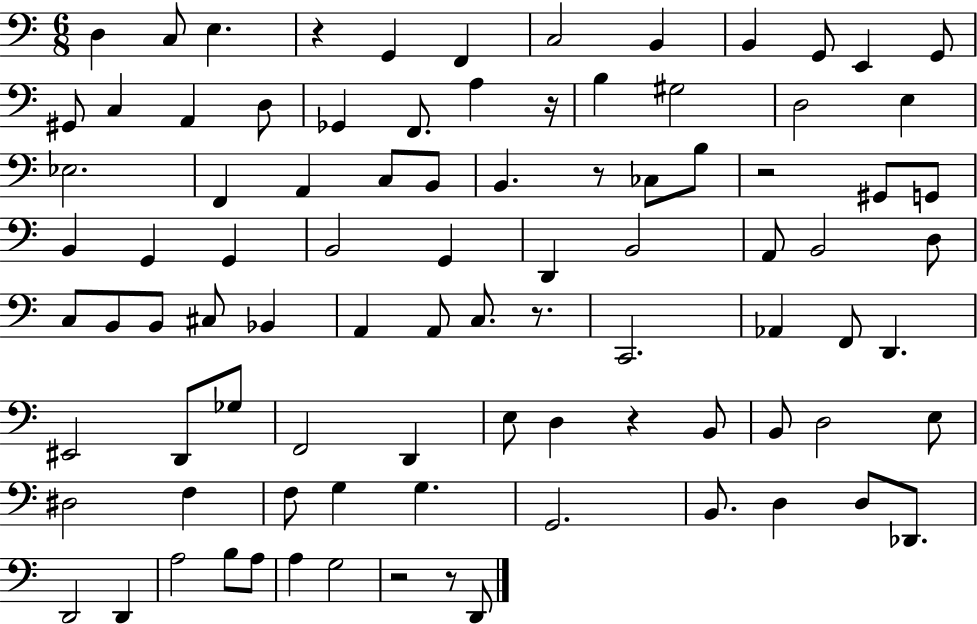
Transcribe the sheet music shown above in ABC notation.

X:1
T:
M:6/8
L:1/8
K:C clef=bass
D,2 C, E,3 | z2 G,,2 F,,2 | C,4 B,,2 | B,,2 G,, E,,2 G,, |
^G,, C,2 A,,2 D, | _G,,2 F,,3/2 A,2 z/2 | B,2 ^G,4 | D,4 E,2 |
_E,6 | F,,2 A,,2 C, B,, | B,,3 z _C, B, | z4 ^G,, =G,, |
B,,2 G,,2 G,,2 | B,,4 G,,2 | D,,2 B,,4 | A,, B,,4 D, |
C, B,, B,, ^C, _B,,2 | A,,2 A,, C,3/2 z3/2 | C,,6 | _A,,2 F,, D,,3 |
^E,,4 D,, _G, | F,,4 D,,2 | E, D,2 z2 B,, | B,, D,4 E, |
^D,4 F,2 | F, G,2 G,3 | G,,6 | B,,3/2 D,2 D, _D,,3/2 |
D,,4 D,,2 | A,4 B, A, | A,2 G,4 | z4 z D,, |]